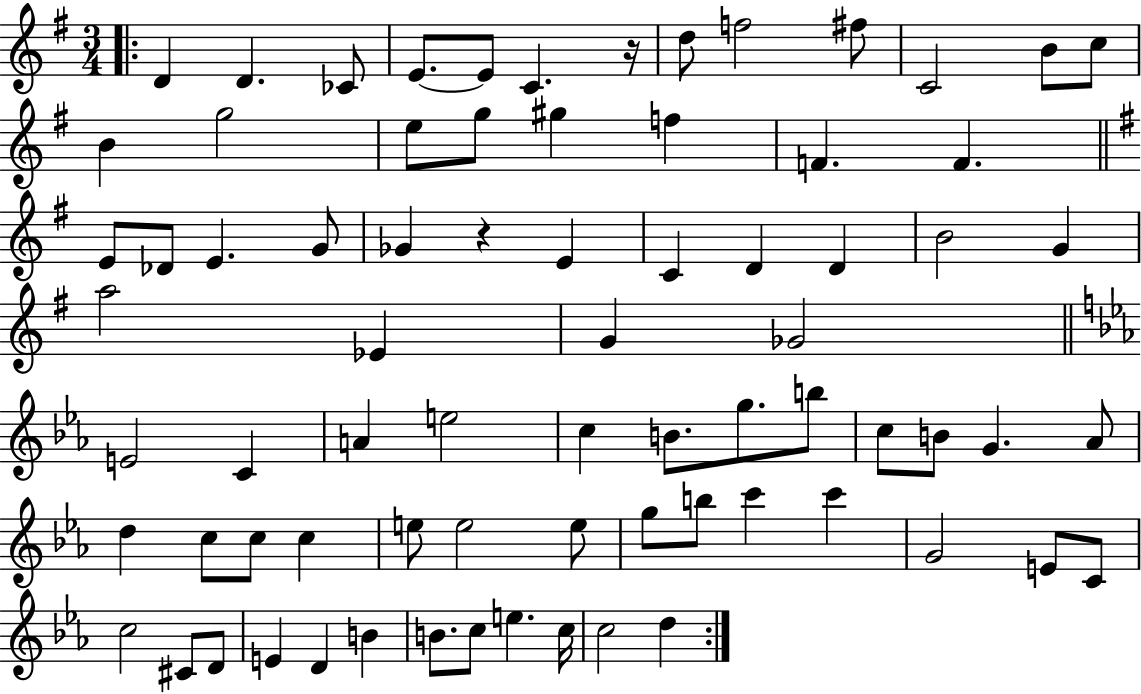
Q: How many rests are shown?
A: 2